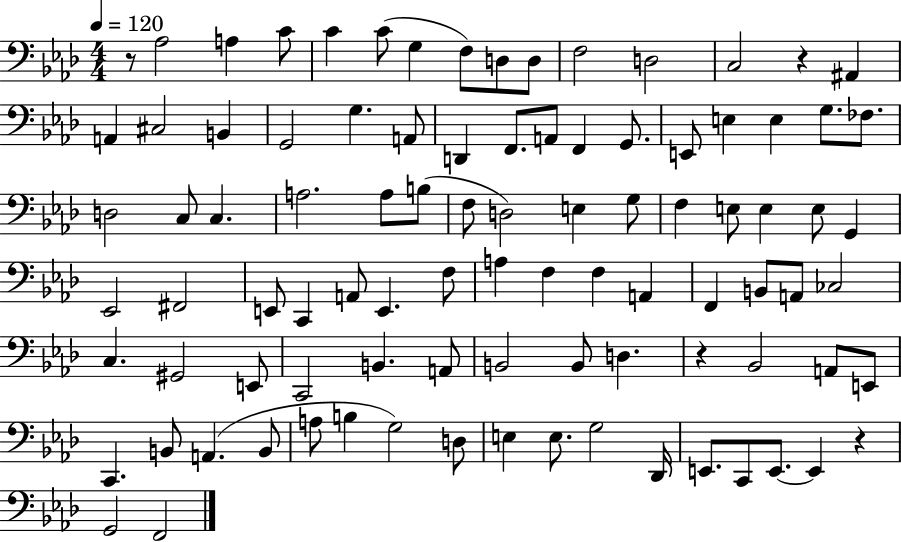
R/e Ab3/h A3/q C4/e C4/q C4/e G3/q F3/e D3/e D3/e F3/h D3/h C3/h R/q A#2/q A2/q C#3/h B2/q G2/h G3/q. A2/e D2/q F2/e. A2/e F2/q G2/e. E2/e E3/q E3/q G3/e. Fb3/e. D3/h C3/e C3/q. A3/h. A3/e B3/e F3/e D3/h E3/q G3/e F3/q E3/e E3/q E3/e G2/q Eb2/h F#2/h E2/e C2/q A2/e E2/q. F3/e A3/q F3/q F3/q A2/q F2/q B2/e A2/e Cb3/h C3/q. G#2/h E2/e C2/h B2/q. A2/e B2/h B2/e D3/q. R/q Bb2/h A2/e E2/e C2/q. B2/e A2/q. B2/e A3/e B3/q G3/h D3/e E3/q E3/e. G3/h Db2/s E2/e. C2/e E2/e. E2/q R/q G2/h F2/h